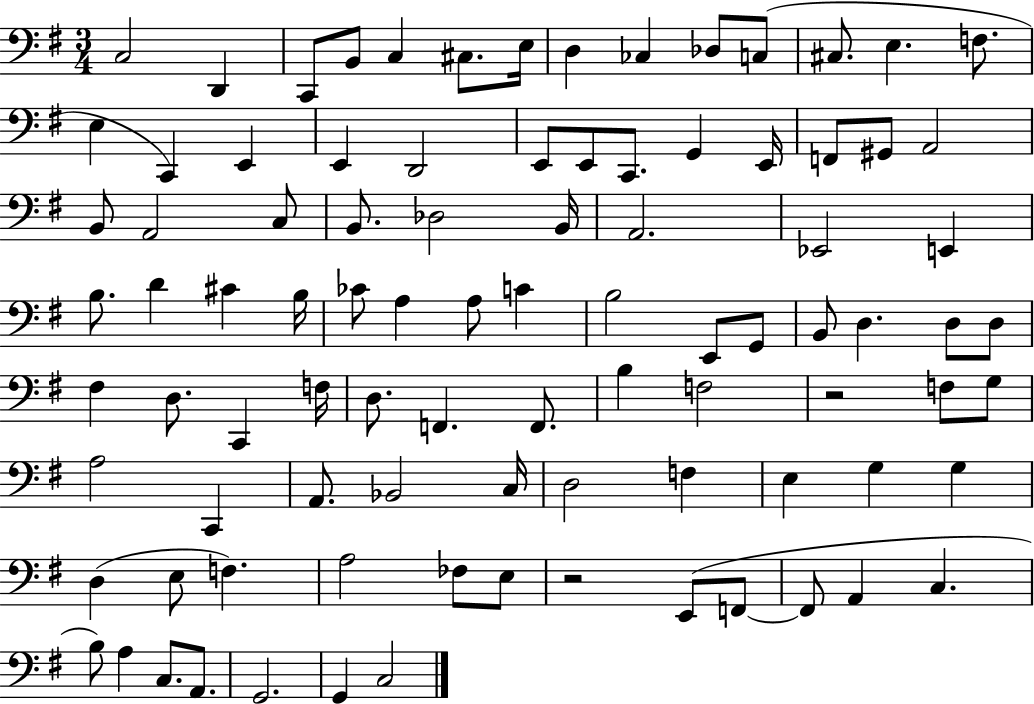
C3/h D2/q C2/e B2/e C3/q C#3/e. E3/s D3/q Cb3/q Db3/e C3/e C#3/e. E3/q. F3/e. E3/q C2/q E2/q E2/q D2/h E2/e E2/e C2/e. G2/q E2/s F2/e G#2/e A2/h B2/e A2/h C3/e B2/e. Db3/h B2/s A2/h. Eb2/h E2/q B3/e. D4/q C#4/q B3/s Cb4/e A3/q A3/e C4/q B3/h E2/e G2/e B2/e D3/q. D3/e D3/e F#3/q D3/e. C2/q F3/s D3/e. F2/q. F2/e. B3/q F3/h R/h F3/e G3/e A3/h C2/q A2/e. Bb2/h C3/s D3/h F3/q E3/q G3/q G3/q D3/q E3/e F3/q. A3/h Fb3/e E3/e R/h E2/e F2/e F2/e A2/q C3/q. B3/e A3/q C3/e. A2/e. G2/h. G2/q C3/h